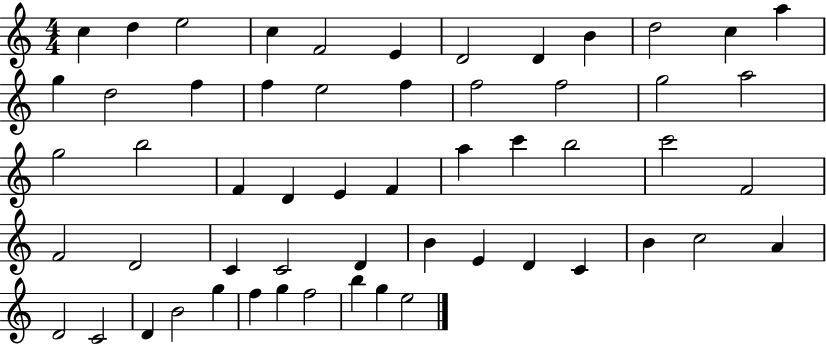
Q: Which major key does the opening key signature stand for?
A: C major